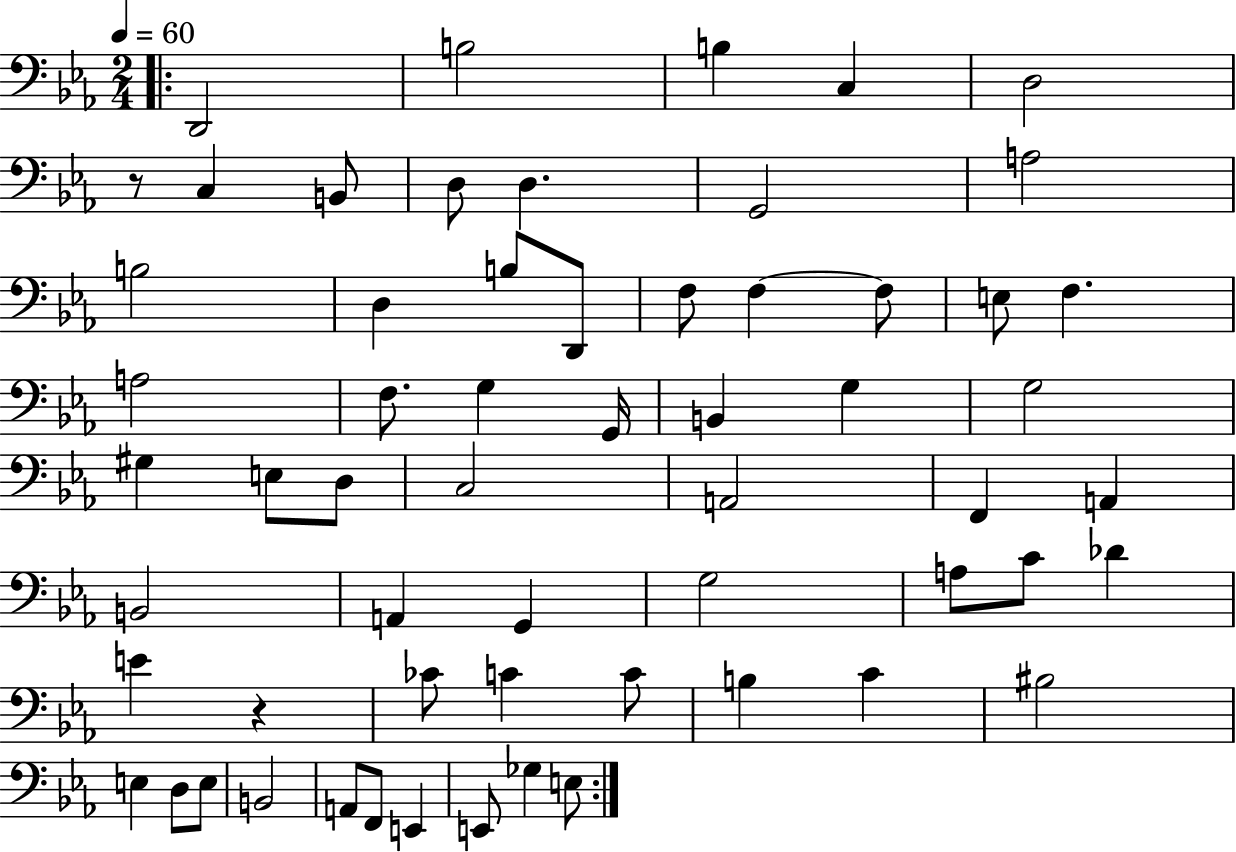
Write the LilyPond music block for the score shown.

{
  \clef bass
  \numericTimeSignature
  \time 2/4
  \key ees \major
  \tempo 4 = 60
  \repeat volta 2 { \bar ".|:" d,2 | b2 | b4 c4 | d2 | \break r8 c4 b,8 | d8 d4. | g,2 | a2 | \break b2 | d4 b8 d,8 | f8 f4~ f8 | e8 f4. | \break a2 | f8. g4 g,16 | b,4 g4 | g2 | \break gis4 e8 d8 | c2 | a,2 | f,4 a,4 | \break b,2 | a,4 g,4 | g2 | a8 c'8 des'4 | \break e'4 r4 | ces'8 c'4 c'8 | b4 c'4 | bis2 | \break e4 d8 e8 | b,2 | a,8 f,8 e,4 | e,8 ges4 e8 | \break }
}